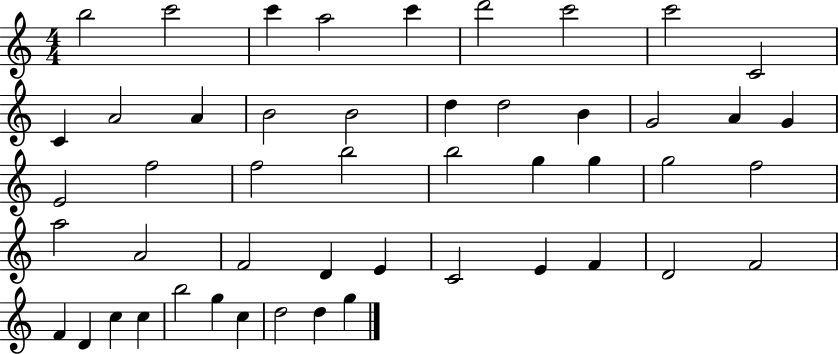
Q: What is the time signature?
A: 4/4